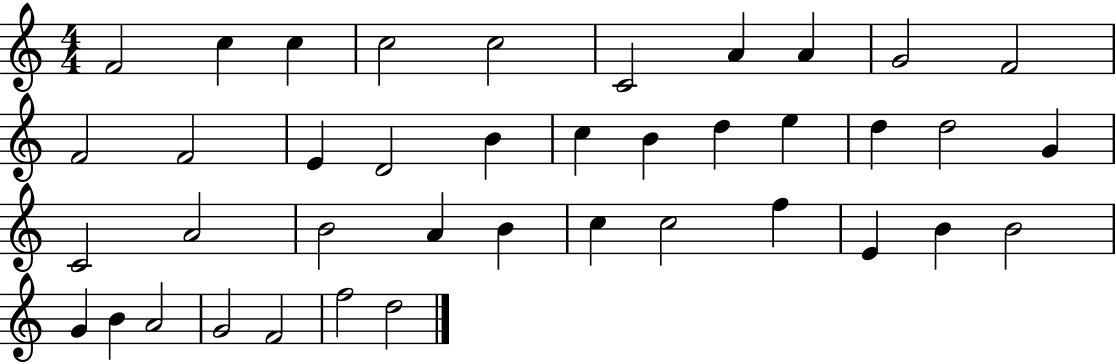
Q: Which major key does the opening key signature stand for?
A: C major